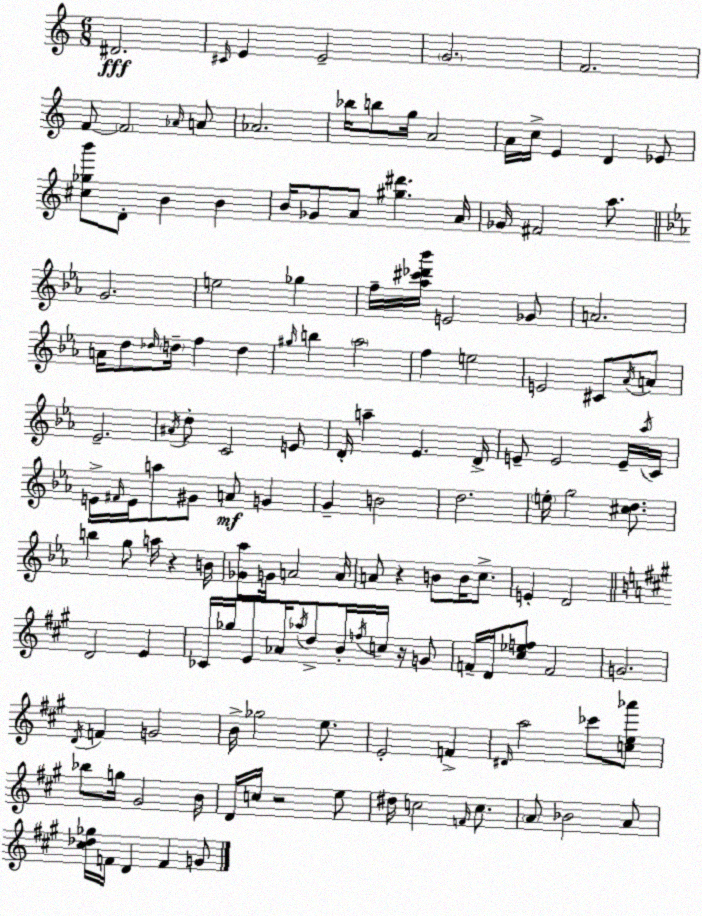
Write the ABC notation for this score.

X:1
T:
M:6/8
L:1/8
K:Am
!fff!^D6 | {^C/2} E2 !tenuto!E4 | G6 | F6 |
F- F4 {_A/2} =A | _A6 | _b/2 =b g/2 A4 | A/2 !accent!c/2 E2 D2 _E |
[^c_gb'] .D B2 B2 | B/2 _G A [^g^d']3 A/2 | _G/2 ^F4 a3/2 ||
K:Cm
G6 | =e4 _g2 | !tenuto!f/2 [a^c'_d'b']/2 =E4 _G | =A6 |
=A/2 d {_d/2} !tenuto!=d/2 f2 =d2 | {^g/2} =b2 a4 | f2 =e4 | =E4 ^C {/A/2} =A |
!tenuto!E6 | {/^A/2} .d C4 =E | .D/2 !tenuto!=a2 E3 !accent!D/2 | !tenuto!=E =E4 !tenuto!=E/2 {/a/2} C/2 |
!accent!=E/2 {^F/2} =E/2 =a ^G !mf!=A =G2 | !tenuto!G2 =B4 | d6 | .=e/2 g4 [^cd]3/2 |
=b2 g =a/2 z2 =B/2 | [_Ga] =G/2 =A4 =A/2 | =A z2 =B =B/2 !accent!c3/2 | .=E2 D4 ||
K:A
D4 E2 | _C/2 _g/2 E _A/2 {/_a/2} !accent!d .B/2 {/=f/2} =c/2 z/2 =G | !tenuto!=F/2 D/2 [c_e=f] =F4 | =G6 |
{/D/2} =F2 =G4 | !accent!B/2 _g4 e3/2 | .E4 !accent!=F2 | {^D/2} a4 _c' [=ce_a'] |
_b =g/2 ^G4 =B/2 | D/2 =c/2 z4 e | ^d/2 =c4 {=F/2} =c3/2 | A _B4 A |
[c_d_g]/2 =F/2 =D2 =F2 =G |]